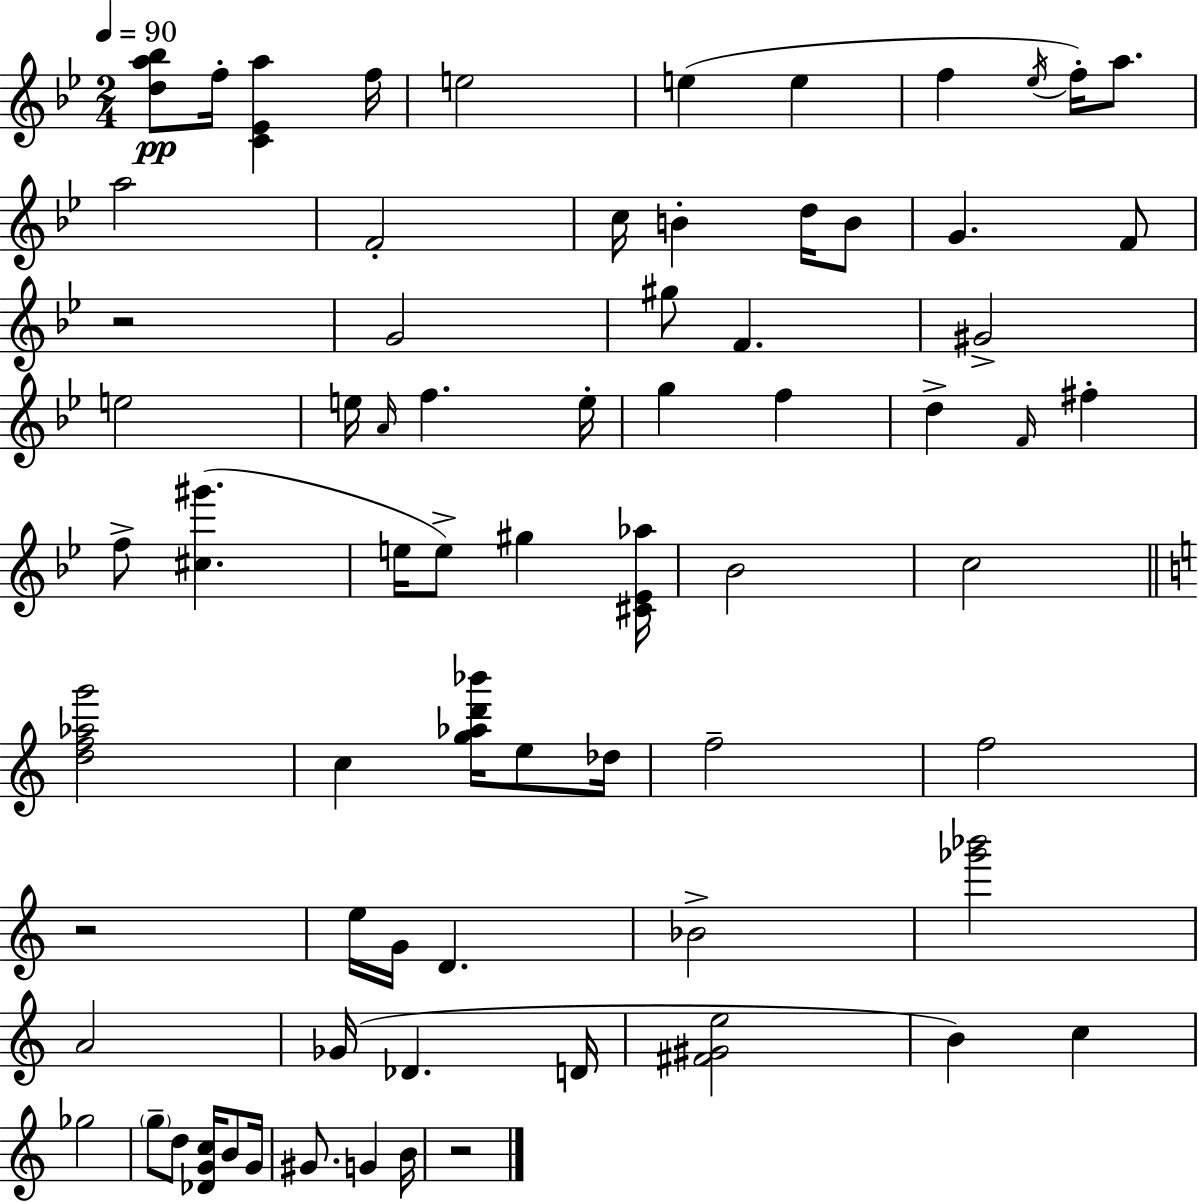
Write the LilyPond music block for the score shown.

{
  \clef treble
  \numericTimeSignature
  \time 2/4
  \key bes \major
  \tempo 4 = 90
  <d'' a'' bes''>8\pp f''16-. <c' ees' a''>4 f''16 | e''2 | e''4( e''4 | f''4 \acciaccatura { ees''16 }) f''16-. a''8. | \break a''2 | f'2-. | c''16 b'4-. d''16 b'8 | g'4. f'8 | \break r2 | g'2 | gis''8 f'4. | gis'2-> | \break e''2 | e''16 \grace { a'16 } f''4. e''16-. | g''4 f''4 | d''4-> \grace { f'16 } fis''4-. | \break f''8-> <cis'' gis'''>4.( | e''16 e''8->) gis''4 <cis' ees' aes''>16 | bes'2 | c''2 | \break \bar "||" \break \key c \major <d'' f'' aes'' g'''>2 | c''4 <g'' aes'' d''' bes'''>16 e''8 des''16 | f''2-- | f''2 | \break r2 | e''16 g'16 d'4. | bes'2-> | <ges''' bes'''>2 | \break a'2 | ges'16( des'4. d'16 | <fis' gis' e''>2 | b'4) c''4 | \break ges''2 | \parenthesize g''8-- d''8 <des' g' c''>16 b'8 g'16 | gis'8. g'4 b'16 | r2 | \break \bar "|."
}